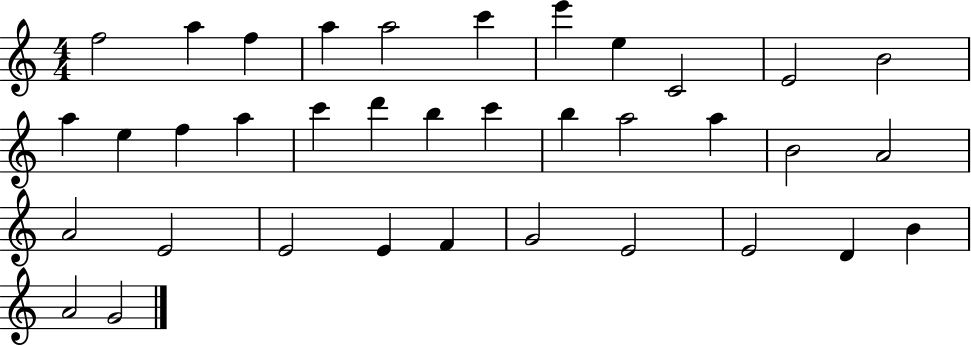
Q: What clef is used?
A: treble